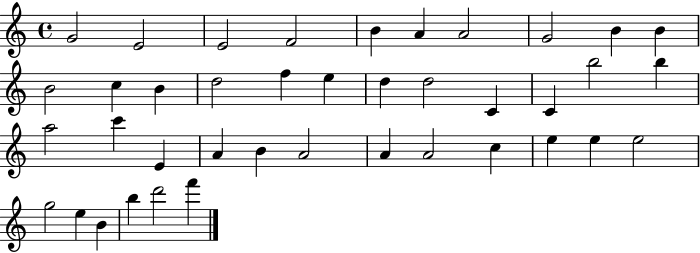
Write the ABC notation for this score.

X:1
T:
M:C
L:1/8
K:C
G4 E4 | E4 F4 | B2 A2 A4 | G4 B2 B2 |
B4 c2 B2 | d4 f2 e2 | d2 d4 C2 | C2 b4 b2 |
a4 c'2 E2 | A2 B2 A4 | A2 A4 c2 | e2 e2 e4 |
g4 e2 B2 | b2 d'4 f'2 |]